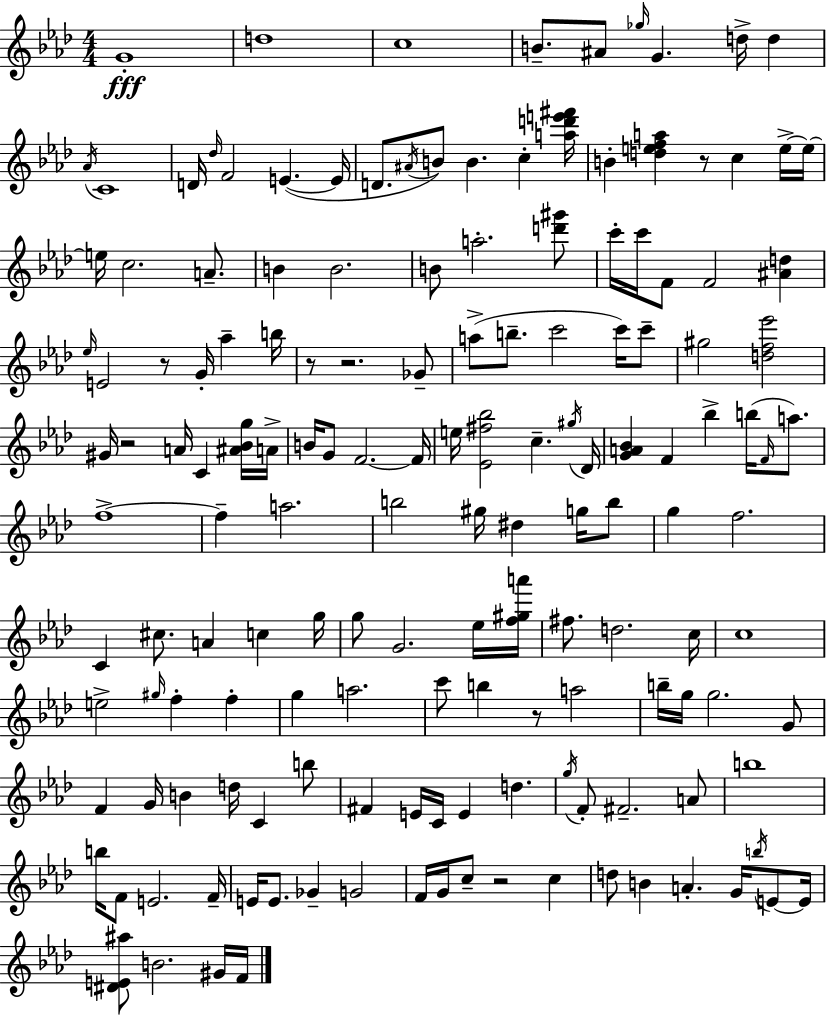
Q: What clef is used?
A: treble